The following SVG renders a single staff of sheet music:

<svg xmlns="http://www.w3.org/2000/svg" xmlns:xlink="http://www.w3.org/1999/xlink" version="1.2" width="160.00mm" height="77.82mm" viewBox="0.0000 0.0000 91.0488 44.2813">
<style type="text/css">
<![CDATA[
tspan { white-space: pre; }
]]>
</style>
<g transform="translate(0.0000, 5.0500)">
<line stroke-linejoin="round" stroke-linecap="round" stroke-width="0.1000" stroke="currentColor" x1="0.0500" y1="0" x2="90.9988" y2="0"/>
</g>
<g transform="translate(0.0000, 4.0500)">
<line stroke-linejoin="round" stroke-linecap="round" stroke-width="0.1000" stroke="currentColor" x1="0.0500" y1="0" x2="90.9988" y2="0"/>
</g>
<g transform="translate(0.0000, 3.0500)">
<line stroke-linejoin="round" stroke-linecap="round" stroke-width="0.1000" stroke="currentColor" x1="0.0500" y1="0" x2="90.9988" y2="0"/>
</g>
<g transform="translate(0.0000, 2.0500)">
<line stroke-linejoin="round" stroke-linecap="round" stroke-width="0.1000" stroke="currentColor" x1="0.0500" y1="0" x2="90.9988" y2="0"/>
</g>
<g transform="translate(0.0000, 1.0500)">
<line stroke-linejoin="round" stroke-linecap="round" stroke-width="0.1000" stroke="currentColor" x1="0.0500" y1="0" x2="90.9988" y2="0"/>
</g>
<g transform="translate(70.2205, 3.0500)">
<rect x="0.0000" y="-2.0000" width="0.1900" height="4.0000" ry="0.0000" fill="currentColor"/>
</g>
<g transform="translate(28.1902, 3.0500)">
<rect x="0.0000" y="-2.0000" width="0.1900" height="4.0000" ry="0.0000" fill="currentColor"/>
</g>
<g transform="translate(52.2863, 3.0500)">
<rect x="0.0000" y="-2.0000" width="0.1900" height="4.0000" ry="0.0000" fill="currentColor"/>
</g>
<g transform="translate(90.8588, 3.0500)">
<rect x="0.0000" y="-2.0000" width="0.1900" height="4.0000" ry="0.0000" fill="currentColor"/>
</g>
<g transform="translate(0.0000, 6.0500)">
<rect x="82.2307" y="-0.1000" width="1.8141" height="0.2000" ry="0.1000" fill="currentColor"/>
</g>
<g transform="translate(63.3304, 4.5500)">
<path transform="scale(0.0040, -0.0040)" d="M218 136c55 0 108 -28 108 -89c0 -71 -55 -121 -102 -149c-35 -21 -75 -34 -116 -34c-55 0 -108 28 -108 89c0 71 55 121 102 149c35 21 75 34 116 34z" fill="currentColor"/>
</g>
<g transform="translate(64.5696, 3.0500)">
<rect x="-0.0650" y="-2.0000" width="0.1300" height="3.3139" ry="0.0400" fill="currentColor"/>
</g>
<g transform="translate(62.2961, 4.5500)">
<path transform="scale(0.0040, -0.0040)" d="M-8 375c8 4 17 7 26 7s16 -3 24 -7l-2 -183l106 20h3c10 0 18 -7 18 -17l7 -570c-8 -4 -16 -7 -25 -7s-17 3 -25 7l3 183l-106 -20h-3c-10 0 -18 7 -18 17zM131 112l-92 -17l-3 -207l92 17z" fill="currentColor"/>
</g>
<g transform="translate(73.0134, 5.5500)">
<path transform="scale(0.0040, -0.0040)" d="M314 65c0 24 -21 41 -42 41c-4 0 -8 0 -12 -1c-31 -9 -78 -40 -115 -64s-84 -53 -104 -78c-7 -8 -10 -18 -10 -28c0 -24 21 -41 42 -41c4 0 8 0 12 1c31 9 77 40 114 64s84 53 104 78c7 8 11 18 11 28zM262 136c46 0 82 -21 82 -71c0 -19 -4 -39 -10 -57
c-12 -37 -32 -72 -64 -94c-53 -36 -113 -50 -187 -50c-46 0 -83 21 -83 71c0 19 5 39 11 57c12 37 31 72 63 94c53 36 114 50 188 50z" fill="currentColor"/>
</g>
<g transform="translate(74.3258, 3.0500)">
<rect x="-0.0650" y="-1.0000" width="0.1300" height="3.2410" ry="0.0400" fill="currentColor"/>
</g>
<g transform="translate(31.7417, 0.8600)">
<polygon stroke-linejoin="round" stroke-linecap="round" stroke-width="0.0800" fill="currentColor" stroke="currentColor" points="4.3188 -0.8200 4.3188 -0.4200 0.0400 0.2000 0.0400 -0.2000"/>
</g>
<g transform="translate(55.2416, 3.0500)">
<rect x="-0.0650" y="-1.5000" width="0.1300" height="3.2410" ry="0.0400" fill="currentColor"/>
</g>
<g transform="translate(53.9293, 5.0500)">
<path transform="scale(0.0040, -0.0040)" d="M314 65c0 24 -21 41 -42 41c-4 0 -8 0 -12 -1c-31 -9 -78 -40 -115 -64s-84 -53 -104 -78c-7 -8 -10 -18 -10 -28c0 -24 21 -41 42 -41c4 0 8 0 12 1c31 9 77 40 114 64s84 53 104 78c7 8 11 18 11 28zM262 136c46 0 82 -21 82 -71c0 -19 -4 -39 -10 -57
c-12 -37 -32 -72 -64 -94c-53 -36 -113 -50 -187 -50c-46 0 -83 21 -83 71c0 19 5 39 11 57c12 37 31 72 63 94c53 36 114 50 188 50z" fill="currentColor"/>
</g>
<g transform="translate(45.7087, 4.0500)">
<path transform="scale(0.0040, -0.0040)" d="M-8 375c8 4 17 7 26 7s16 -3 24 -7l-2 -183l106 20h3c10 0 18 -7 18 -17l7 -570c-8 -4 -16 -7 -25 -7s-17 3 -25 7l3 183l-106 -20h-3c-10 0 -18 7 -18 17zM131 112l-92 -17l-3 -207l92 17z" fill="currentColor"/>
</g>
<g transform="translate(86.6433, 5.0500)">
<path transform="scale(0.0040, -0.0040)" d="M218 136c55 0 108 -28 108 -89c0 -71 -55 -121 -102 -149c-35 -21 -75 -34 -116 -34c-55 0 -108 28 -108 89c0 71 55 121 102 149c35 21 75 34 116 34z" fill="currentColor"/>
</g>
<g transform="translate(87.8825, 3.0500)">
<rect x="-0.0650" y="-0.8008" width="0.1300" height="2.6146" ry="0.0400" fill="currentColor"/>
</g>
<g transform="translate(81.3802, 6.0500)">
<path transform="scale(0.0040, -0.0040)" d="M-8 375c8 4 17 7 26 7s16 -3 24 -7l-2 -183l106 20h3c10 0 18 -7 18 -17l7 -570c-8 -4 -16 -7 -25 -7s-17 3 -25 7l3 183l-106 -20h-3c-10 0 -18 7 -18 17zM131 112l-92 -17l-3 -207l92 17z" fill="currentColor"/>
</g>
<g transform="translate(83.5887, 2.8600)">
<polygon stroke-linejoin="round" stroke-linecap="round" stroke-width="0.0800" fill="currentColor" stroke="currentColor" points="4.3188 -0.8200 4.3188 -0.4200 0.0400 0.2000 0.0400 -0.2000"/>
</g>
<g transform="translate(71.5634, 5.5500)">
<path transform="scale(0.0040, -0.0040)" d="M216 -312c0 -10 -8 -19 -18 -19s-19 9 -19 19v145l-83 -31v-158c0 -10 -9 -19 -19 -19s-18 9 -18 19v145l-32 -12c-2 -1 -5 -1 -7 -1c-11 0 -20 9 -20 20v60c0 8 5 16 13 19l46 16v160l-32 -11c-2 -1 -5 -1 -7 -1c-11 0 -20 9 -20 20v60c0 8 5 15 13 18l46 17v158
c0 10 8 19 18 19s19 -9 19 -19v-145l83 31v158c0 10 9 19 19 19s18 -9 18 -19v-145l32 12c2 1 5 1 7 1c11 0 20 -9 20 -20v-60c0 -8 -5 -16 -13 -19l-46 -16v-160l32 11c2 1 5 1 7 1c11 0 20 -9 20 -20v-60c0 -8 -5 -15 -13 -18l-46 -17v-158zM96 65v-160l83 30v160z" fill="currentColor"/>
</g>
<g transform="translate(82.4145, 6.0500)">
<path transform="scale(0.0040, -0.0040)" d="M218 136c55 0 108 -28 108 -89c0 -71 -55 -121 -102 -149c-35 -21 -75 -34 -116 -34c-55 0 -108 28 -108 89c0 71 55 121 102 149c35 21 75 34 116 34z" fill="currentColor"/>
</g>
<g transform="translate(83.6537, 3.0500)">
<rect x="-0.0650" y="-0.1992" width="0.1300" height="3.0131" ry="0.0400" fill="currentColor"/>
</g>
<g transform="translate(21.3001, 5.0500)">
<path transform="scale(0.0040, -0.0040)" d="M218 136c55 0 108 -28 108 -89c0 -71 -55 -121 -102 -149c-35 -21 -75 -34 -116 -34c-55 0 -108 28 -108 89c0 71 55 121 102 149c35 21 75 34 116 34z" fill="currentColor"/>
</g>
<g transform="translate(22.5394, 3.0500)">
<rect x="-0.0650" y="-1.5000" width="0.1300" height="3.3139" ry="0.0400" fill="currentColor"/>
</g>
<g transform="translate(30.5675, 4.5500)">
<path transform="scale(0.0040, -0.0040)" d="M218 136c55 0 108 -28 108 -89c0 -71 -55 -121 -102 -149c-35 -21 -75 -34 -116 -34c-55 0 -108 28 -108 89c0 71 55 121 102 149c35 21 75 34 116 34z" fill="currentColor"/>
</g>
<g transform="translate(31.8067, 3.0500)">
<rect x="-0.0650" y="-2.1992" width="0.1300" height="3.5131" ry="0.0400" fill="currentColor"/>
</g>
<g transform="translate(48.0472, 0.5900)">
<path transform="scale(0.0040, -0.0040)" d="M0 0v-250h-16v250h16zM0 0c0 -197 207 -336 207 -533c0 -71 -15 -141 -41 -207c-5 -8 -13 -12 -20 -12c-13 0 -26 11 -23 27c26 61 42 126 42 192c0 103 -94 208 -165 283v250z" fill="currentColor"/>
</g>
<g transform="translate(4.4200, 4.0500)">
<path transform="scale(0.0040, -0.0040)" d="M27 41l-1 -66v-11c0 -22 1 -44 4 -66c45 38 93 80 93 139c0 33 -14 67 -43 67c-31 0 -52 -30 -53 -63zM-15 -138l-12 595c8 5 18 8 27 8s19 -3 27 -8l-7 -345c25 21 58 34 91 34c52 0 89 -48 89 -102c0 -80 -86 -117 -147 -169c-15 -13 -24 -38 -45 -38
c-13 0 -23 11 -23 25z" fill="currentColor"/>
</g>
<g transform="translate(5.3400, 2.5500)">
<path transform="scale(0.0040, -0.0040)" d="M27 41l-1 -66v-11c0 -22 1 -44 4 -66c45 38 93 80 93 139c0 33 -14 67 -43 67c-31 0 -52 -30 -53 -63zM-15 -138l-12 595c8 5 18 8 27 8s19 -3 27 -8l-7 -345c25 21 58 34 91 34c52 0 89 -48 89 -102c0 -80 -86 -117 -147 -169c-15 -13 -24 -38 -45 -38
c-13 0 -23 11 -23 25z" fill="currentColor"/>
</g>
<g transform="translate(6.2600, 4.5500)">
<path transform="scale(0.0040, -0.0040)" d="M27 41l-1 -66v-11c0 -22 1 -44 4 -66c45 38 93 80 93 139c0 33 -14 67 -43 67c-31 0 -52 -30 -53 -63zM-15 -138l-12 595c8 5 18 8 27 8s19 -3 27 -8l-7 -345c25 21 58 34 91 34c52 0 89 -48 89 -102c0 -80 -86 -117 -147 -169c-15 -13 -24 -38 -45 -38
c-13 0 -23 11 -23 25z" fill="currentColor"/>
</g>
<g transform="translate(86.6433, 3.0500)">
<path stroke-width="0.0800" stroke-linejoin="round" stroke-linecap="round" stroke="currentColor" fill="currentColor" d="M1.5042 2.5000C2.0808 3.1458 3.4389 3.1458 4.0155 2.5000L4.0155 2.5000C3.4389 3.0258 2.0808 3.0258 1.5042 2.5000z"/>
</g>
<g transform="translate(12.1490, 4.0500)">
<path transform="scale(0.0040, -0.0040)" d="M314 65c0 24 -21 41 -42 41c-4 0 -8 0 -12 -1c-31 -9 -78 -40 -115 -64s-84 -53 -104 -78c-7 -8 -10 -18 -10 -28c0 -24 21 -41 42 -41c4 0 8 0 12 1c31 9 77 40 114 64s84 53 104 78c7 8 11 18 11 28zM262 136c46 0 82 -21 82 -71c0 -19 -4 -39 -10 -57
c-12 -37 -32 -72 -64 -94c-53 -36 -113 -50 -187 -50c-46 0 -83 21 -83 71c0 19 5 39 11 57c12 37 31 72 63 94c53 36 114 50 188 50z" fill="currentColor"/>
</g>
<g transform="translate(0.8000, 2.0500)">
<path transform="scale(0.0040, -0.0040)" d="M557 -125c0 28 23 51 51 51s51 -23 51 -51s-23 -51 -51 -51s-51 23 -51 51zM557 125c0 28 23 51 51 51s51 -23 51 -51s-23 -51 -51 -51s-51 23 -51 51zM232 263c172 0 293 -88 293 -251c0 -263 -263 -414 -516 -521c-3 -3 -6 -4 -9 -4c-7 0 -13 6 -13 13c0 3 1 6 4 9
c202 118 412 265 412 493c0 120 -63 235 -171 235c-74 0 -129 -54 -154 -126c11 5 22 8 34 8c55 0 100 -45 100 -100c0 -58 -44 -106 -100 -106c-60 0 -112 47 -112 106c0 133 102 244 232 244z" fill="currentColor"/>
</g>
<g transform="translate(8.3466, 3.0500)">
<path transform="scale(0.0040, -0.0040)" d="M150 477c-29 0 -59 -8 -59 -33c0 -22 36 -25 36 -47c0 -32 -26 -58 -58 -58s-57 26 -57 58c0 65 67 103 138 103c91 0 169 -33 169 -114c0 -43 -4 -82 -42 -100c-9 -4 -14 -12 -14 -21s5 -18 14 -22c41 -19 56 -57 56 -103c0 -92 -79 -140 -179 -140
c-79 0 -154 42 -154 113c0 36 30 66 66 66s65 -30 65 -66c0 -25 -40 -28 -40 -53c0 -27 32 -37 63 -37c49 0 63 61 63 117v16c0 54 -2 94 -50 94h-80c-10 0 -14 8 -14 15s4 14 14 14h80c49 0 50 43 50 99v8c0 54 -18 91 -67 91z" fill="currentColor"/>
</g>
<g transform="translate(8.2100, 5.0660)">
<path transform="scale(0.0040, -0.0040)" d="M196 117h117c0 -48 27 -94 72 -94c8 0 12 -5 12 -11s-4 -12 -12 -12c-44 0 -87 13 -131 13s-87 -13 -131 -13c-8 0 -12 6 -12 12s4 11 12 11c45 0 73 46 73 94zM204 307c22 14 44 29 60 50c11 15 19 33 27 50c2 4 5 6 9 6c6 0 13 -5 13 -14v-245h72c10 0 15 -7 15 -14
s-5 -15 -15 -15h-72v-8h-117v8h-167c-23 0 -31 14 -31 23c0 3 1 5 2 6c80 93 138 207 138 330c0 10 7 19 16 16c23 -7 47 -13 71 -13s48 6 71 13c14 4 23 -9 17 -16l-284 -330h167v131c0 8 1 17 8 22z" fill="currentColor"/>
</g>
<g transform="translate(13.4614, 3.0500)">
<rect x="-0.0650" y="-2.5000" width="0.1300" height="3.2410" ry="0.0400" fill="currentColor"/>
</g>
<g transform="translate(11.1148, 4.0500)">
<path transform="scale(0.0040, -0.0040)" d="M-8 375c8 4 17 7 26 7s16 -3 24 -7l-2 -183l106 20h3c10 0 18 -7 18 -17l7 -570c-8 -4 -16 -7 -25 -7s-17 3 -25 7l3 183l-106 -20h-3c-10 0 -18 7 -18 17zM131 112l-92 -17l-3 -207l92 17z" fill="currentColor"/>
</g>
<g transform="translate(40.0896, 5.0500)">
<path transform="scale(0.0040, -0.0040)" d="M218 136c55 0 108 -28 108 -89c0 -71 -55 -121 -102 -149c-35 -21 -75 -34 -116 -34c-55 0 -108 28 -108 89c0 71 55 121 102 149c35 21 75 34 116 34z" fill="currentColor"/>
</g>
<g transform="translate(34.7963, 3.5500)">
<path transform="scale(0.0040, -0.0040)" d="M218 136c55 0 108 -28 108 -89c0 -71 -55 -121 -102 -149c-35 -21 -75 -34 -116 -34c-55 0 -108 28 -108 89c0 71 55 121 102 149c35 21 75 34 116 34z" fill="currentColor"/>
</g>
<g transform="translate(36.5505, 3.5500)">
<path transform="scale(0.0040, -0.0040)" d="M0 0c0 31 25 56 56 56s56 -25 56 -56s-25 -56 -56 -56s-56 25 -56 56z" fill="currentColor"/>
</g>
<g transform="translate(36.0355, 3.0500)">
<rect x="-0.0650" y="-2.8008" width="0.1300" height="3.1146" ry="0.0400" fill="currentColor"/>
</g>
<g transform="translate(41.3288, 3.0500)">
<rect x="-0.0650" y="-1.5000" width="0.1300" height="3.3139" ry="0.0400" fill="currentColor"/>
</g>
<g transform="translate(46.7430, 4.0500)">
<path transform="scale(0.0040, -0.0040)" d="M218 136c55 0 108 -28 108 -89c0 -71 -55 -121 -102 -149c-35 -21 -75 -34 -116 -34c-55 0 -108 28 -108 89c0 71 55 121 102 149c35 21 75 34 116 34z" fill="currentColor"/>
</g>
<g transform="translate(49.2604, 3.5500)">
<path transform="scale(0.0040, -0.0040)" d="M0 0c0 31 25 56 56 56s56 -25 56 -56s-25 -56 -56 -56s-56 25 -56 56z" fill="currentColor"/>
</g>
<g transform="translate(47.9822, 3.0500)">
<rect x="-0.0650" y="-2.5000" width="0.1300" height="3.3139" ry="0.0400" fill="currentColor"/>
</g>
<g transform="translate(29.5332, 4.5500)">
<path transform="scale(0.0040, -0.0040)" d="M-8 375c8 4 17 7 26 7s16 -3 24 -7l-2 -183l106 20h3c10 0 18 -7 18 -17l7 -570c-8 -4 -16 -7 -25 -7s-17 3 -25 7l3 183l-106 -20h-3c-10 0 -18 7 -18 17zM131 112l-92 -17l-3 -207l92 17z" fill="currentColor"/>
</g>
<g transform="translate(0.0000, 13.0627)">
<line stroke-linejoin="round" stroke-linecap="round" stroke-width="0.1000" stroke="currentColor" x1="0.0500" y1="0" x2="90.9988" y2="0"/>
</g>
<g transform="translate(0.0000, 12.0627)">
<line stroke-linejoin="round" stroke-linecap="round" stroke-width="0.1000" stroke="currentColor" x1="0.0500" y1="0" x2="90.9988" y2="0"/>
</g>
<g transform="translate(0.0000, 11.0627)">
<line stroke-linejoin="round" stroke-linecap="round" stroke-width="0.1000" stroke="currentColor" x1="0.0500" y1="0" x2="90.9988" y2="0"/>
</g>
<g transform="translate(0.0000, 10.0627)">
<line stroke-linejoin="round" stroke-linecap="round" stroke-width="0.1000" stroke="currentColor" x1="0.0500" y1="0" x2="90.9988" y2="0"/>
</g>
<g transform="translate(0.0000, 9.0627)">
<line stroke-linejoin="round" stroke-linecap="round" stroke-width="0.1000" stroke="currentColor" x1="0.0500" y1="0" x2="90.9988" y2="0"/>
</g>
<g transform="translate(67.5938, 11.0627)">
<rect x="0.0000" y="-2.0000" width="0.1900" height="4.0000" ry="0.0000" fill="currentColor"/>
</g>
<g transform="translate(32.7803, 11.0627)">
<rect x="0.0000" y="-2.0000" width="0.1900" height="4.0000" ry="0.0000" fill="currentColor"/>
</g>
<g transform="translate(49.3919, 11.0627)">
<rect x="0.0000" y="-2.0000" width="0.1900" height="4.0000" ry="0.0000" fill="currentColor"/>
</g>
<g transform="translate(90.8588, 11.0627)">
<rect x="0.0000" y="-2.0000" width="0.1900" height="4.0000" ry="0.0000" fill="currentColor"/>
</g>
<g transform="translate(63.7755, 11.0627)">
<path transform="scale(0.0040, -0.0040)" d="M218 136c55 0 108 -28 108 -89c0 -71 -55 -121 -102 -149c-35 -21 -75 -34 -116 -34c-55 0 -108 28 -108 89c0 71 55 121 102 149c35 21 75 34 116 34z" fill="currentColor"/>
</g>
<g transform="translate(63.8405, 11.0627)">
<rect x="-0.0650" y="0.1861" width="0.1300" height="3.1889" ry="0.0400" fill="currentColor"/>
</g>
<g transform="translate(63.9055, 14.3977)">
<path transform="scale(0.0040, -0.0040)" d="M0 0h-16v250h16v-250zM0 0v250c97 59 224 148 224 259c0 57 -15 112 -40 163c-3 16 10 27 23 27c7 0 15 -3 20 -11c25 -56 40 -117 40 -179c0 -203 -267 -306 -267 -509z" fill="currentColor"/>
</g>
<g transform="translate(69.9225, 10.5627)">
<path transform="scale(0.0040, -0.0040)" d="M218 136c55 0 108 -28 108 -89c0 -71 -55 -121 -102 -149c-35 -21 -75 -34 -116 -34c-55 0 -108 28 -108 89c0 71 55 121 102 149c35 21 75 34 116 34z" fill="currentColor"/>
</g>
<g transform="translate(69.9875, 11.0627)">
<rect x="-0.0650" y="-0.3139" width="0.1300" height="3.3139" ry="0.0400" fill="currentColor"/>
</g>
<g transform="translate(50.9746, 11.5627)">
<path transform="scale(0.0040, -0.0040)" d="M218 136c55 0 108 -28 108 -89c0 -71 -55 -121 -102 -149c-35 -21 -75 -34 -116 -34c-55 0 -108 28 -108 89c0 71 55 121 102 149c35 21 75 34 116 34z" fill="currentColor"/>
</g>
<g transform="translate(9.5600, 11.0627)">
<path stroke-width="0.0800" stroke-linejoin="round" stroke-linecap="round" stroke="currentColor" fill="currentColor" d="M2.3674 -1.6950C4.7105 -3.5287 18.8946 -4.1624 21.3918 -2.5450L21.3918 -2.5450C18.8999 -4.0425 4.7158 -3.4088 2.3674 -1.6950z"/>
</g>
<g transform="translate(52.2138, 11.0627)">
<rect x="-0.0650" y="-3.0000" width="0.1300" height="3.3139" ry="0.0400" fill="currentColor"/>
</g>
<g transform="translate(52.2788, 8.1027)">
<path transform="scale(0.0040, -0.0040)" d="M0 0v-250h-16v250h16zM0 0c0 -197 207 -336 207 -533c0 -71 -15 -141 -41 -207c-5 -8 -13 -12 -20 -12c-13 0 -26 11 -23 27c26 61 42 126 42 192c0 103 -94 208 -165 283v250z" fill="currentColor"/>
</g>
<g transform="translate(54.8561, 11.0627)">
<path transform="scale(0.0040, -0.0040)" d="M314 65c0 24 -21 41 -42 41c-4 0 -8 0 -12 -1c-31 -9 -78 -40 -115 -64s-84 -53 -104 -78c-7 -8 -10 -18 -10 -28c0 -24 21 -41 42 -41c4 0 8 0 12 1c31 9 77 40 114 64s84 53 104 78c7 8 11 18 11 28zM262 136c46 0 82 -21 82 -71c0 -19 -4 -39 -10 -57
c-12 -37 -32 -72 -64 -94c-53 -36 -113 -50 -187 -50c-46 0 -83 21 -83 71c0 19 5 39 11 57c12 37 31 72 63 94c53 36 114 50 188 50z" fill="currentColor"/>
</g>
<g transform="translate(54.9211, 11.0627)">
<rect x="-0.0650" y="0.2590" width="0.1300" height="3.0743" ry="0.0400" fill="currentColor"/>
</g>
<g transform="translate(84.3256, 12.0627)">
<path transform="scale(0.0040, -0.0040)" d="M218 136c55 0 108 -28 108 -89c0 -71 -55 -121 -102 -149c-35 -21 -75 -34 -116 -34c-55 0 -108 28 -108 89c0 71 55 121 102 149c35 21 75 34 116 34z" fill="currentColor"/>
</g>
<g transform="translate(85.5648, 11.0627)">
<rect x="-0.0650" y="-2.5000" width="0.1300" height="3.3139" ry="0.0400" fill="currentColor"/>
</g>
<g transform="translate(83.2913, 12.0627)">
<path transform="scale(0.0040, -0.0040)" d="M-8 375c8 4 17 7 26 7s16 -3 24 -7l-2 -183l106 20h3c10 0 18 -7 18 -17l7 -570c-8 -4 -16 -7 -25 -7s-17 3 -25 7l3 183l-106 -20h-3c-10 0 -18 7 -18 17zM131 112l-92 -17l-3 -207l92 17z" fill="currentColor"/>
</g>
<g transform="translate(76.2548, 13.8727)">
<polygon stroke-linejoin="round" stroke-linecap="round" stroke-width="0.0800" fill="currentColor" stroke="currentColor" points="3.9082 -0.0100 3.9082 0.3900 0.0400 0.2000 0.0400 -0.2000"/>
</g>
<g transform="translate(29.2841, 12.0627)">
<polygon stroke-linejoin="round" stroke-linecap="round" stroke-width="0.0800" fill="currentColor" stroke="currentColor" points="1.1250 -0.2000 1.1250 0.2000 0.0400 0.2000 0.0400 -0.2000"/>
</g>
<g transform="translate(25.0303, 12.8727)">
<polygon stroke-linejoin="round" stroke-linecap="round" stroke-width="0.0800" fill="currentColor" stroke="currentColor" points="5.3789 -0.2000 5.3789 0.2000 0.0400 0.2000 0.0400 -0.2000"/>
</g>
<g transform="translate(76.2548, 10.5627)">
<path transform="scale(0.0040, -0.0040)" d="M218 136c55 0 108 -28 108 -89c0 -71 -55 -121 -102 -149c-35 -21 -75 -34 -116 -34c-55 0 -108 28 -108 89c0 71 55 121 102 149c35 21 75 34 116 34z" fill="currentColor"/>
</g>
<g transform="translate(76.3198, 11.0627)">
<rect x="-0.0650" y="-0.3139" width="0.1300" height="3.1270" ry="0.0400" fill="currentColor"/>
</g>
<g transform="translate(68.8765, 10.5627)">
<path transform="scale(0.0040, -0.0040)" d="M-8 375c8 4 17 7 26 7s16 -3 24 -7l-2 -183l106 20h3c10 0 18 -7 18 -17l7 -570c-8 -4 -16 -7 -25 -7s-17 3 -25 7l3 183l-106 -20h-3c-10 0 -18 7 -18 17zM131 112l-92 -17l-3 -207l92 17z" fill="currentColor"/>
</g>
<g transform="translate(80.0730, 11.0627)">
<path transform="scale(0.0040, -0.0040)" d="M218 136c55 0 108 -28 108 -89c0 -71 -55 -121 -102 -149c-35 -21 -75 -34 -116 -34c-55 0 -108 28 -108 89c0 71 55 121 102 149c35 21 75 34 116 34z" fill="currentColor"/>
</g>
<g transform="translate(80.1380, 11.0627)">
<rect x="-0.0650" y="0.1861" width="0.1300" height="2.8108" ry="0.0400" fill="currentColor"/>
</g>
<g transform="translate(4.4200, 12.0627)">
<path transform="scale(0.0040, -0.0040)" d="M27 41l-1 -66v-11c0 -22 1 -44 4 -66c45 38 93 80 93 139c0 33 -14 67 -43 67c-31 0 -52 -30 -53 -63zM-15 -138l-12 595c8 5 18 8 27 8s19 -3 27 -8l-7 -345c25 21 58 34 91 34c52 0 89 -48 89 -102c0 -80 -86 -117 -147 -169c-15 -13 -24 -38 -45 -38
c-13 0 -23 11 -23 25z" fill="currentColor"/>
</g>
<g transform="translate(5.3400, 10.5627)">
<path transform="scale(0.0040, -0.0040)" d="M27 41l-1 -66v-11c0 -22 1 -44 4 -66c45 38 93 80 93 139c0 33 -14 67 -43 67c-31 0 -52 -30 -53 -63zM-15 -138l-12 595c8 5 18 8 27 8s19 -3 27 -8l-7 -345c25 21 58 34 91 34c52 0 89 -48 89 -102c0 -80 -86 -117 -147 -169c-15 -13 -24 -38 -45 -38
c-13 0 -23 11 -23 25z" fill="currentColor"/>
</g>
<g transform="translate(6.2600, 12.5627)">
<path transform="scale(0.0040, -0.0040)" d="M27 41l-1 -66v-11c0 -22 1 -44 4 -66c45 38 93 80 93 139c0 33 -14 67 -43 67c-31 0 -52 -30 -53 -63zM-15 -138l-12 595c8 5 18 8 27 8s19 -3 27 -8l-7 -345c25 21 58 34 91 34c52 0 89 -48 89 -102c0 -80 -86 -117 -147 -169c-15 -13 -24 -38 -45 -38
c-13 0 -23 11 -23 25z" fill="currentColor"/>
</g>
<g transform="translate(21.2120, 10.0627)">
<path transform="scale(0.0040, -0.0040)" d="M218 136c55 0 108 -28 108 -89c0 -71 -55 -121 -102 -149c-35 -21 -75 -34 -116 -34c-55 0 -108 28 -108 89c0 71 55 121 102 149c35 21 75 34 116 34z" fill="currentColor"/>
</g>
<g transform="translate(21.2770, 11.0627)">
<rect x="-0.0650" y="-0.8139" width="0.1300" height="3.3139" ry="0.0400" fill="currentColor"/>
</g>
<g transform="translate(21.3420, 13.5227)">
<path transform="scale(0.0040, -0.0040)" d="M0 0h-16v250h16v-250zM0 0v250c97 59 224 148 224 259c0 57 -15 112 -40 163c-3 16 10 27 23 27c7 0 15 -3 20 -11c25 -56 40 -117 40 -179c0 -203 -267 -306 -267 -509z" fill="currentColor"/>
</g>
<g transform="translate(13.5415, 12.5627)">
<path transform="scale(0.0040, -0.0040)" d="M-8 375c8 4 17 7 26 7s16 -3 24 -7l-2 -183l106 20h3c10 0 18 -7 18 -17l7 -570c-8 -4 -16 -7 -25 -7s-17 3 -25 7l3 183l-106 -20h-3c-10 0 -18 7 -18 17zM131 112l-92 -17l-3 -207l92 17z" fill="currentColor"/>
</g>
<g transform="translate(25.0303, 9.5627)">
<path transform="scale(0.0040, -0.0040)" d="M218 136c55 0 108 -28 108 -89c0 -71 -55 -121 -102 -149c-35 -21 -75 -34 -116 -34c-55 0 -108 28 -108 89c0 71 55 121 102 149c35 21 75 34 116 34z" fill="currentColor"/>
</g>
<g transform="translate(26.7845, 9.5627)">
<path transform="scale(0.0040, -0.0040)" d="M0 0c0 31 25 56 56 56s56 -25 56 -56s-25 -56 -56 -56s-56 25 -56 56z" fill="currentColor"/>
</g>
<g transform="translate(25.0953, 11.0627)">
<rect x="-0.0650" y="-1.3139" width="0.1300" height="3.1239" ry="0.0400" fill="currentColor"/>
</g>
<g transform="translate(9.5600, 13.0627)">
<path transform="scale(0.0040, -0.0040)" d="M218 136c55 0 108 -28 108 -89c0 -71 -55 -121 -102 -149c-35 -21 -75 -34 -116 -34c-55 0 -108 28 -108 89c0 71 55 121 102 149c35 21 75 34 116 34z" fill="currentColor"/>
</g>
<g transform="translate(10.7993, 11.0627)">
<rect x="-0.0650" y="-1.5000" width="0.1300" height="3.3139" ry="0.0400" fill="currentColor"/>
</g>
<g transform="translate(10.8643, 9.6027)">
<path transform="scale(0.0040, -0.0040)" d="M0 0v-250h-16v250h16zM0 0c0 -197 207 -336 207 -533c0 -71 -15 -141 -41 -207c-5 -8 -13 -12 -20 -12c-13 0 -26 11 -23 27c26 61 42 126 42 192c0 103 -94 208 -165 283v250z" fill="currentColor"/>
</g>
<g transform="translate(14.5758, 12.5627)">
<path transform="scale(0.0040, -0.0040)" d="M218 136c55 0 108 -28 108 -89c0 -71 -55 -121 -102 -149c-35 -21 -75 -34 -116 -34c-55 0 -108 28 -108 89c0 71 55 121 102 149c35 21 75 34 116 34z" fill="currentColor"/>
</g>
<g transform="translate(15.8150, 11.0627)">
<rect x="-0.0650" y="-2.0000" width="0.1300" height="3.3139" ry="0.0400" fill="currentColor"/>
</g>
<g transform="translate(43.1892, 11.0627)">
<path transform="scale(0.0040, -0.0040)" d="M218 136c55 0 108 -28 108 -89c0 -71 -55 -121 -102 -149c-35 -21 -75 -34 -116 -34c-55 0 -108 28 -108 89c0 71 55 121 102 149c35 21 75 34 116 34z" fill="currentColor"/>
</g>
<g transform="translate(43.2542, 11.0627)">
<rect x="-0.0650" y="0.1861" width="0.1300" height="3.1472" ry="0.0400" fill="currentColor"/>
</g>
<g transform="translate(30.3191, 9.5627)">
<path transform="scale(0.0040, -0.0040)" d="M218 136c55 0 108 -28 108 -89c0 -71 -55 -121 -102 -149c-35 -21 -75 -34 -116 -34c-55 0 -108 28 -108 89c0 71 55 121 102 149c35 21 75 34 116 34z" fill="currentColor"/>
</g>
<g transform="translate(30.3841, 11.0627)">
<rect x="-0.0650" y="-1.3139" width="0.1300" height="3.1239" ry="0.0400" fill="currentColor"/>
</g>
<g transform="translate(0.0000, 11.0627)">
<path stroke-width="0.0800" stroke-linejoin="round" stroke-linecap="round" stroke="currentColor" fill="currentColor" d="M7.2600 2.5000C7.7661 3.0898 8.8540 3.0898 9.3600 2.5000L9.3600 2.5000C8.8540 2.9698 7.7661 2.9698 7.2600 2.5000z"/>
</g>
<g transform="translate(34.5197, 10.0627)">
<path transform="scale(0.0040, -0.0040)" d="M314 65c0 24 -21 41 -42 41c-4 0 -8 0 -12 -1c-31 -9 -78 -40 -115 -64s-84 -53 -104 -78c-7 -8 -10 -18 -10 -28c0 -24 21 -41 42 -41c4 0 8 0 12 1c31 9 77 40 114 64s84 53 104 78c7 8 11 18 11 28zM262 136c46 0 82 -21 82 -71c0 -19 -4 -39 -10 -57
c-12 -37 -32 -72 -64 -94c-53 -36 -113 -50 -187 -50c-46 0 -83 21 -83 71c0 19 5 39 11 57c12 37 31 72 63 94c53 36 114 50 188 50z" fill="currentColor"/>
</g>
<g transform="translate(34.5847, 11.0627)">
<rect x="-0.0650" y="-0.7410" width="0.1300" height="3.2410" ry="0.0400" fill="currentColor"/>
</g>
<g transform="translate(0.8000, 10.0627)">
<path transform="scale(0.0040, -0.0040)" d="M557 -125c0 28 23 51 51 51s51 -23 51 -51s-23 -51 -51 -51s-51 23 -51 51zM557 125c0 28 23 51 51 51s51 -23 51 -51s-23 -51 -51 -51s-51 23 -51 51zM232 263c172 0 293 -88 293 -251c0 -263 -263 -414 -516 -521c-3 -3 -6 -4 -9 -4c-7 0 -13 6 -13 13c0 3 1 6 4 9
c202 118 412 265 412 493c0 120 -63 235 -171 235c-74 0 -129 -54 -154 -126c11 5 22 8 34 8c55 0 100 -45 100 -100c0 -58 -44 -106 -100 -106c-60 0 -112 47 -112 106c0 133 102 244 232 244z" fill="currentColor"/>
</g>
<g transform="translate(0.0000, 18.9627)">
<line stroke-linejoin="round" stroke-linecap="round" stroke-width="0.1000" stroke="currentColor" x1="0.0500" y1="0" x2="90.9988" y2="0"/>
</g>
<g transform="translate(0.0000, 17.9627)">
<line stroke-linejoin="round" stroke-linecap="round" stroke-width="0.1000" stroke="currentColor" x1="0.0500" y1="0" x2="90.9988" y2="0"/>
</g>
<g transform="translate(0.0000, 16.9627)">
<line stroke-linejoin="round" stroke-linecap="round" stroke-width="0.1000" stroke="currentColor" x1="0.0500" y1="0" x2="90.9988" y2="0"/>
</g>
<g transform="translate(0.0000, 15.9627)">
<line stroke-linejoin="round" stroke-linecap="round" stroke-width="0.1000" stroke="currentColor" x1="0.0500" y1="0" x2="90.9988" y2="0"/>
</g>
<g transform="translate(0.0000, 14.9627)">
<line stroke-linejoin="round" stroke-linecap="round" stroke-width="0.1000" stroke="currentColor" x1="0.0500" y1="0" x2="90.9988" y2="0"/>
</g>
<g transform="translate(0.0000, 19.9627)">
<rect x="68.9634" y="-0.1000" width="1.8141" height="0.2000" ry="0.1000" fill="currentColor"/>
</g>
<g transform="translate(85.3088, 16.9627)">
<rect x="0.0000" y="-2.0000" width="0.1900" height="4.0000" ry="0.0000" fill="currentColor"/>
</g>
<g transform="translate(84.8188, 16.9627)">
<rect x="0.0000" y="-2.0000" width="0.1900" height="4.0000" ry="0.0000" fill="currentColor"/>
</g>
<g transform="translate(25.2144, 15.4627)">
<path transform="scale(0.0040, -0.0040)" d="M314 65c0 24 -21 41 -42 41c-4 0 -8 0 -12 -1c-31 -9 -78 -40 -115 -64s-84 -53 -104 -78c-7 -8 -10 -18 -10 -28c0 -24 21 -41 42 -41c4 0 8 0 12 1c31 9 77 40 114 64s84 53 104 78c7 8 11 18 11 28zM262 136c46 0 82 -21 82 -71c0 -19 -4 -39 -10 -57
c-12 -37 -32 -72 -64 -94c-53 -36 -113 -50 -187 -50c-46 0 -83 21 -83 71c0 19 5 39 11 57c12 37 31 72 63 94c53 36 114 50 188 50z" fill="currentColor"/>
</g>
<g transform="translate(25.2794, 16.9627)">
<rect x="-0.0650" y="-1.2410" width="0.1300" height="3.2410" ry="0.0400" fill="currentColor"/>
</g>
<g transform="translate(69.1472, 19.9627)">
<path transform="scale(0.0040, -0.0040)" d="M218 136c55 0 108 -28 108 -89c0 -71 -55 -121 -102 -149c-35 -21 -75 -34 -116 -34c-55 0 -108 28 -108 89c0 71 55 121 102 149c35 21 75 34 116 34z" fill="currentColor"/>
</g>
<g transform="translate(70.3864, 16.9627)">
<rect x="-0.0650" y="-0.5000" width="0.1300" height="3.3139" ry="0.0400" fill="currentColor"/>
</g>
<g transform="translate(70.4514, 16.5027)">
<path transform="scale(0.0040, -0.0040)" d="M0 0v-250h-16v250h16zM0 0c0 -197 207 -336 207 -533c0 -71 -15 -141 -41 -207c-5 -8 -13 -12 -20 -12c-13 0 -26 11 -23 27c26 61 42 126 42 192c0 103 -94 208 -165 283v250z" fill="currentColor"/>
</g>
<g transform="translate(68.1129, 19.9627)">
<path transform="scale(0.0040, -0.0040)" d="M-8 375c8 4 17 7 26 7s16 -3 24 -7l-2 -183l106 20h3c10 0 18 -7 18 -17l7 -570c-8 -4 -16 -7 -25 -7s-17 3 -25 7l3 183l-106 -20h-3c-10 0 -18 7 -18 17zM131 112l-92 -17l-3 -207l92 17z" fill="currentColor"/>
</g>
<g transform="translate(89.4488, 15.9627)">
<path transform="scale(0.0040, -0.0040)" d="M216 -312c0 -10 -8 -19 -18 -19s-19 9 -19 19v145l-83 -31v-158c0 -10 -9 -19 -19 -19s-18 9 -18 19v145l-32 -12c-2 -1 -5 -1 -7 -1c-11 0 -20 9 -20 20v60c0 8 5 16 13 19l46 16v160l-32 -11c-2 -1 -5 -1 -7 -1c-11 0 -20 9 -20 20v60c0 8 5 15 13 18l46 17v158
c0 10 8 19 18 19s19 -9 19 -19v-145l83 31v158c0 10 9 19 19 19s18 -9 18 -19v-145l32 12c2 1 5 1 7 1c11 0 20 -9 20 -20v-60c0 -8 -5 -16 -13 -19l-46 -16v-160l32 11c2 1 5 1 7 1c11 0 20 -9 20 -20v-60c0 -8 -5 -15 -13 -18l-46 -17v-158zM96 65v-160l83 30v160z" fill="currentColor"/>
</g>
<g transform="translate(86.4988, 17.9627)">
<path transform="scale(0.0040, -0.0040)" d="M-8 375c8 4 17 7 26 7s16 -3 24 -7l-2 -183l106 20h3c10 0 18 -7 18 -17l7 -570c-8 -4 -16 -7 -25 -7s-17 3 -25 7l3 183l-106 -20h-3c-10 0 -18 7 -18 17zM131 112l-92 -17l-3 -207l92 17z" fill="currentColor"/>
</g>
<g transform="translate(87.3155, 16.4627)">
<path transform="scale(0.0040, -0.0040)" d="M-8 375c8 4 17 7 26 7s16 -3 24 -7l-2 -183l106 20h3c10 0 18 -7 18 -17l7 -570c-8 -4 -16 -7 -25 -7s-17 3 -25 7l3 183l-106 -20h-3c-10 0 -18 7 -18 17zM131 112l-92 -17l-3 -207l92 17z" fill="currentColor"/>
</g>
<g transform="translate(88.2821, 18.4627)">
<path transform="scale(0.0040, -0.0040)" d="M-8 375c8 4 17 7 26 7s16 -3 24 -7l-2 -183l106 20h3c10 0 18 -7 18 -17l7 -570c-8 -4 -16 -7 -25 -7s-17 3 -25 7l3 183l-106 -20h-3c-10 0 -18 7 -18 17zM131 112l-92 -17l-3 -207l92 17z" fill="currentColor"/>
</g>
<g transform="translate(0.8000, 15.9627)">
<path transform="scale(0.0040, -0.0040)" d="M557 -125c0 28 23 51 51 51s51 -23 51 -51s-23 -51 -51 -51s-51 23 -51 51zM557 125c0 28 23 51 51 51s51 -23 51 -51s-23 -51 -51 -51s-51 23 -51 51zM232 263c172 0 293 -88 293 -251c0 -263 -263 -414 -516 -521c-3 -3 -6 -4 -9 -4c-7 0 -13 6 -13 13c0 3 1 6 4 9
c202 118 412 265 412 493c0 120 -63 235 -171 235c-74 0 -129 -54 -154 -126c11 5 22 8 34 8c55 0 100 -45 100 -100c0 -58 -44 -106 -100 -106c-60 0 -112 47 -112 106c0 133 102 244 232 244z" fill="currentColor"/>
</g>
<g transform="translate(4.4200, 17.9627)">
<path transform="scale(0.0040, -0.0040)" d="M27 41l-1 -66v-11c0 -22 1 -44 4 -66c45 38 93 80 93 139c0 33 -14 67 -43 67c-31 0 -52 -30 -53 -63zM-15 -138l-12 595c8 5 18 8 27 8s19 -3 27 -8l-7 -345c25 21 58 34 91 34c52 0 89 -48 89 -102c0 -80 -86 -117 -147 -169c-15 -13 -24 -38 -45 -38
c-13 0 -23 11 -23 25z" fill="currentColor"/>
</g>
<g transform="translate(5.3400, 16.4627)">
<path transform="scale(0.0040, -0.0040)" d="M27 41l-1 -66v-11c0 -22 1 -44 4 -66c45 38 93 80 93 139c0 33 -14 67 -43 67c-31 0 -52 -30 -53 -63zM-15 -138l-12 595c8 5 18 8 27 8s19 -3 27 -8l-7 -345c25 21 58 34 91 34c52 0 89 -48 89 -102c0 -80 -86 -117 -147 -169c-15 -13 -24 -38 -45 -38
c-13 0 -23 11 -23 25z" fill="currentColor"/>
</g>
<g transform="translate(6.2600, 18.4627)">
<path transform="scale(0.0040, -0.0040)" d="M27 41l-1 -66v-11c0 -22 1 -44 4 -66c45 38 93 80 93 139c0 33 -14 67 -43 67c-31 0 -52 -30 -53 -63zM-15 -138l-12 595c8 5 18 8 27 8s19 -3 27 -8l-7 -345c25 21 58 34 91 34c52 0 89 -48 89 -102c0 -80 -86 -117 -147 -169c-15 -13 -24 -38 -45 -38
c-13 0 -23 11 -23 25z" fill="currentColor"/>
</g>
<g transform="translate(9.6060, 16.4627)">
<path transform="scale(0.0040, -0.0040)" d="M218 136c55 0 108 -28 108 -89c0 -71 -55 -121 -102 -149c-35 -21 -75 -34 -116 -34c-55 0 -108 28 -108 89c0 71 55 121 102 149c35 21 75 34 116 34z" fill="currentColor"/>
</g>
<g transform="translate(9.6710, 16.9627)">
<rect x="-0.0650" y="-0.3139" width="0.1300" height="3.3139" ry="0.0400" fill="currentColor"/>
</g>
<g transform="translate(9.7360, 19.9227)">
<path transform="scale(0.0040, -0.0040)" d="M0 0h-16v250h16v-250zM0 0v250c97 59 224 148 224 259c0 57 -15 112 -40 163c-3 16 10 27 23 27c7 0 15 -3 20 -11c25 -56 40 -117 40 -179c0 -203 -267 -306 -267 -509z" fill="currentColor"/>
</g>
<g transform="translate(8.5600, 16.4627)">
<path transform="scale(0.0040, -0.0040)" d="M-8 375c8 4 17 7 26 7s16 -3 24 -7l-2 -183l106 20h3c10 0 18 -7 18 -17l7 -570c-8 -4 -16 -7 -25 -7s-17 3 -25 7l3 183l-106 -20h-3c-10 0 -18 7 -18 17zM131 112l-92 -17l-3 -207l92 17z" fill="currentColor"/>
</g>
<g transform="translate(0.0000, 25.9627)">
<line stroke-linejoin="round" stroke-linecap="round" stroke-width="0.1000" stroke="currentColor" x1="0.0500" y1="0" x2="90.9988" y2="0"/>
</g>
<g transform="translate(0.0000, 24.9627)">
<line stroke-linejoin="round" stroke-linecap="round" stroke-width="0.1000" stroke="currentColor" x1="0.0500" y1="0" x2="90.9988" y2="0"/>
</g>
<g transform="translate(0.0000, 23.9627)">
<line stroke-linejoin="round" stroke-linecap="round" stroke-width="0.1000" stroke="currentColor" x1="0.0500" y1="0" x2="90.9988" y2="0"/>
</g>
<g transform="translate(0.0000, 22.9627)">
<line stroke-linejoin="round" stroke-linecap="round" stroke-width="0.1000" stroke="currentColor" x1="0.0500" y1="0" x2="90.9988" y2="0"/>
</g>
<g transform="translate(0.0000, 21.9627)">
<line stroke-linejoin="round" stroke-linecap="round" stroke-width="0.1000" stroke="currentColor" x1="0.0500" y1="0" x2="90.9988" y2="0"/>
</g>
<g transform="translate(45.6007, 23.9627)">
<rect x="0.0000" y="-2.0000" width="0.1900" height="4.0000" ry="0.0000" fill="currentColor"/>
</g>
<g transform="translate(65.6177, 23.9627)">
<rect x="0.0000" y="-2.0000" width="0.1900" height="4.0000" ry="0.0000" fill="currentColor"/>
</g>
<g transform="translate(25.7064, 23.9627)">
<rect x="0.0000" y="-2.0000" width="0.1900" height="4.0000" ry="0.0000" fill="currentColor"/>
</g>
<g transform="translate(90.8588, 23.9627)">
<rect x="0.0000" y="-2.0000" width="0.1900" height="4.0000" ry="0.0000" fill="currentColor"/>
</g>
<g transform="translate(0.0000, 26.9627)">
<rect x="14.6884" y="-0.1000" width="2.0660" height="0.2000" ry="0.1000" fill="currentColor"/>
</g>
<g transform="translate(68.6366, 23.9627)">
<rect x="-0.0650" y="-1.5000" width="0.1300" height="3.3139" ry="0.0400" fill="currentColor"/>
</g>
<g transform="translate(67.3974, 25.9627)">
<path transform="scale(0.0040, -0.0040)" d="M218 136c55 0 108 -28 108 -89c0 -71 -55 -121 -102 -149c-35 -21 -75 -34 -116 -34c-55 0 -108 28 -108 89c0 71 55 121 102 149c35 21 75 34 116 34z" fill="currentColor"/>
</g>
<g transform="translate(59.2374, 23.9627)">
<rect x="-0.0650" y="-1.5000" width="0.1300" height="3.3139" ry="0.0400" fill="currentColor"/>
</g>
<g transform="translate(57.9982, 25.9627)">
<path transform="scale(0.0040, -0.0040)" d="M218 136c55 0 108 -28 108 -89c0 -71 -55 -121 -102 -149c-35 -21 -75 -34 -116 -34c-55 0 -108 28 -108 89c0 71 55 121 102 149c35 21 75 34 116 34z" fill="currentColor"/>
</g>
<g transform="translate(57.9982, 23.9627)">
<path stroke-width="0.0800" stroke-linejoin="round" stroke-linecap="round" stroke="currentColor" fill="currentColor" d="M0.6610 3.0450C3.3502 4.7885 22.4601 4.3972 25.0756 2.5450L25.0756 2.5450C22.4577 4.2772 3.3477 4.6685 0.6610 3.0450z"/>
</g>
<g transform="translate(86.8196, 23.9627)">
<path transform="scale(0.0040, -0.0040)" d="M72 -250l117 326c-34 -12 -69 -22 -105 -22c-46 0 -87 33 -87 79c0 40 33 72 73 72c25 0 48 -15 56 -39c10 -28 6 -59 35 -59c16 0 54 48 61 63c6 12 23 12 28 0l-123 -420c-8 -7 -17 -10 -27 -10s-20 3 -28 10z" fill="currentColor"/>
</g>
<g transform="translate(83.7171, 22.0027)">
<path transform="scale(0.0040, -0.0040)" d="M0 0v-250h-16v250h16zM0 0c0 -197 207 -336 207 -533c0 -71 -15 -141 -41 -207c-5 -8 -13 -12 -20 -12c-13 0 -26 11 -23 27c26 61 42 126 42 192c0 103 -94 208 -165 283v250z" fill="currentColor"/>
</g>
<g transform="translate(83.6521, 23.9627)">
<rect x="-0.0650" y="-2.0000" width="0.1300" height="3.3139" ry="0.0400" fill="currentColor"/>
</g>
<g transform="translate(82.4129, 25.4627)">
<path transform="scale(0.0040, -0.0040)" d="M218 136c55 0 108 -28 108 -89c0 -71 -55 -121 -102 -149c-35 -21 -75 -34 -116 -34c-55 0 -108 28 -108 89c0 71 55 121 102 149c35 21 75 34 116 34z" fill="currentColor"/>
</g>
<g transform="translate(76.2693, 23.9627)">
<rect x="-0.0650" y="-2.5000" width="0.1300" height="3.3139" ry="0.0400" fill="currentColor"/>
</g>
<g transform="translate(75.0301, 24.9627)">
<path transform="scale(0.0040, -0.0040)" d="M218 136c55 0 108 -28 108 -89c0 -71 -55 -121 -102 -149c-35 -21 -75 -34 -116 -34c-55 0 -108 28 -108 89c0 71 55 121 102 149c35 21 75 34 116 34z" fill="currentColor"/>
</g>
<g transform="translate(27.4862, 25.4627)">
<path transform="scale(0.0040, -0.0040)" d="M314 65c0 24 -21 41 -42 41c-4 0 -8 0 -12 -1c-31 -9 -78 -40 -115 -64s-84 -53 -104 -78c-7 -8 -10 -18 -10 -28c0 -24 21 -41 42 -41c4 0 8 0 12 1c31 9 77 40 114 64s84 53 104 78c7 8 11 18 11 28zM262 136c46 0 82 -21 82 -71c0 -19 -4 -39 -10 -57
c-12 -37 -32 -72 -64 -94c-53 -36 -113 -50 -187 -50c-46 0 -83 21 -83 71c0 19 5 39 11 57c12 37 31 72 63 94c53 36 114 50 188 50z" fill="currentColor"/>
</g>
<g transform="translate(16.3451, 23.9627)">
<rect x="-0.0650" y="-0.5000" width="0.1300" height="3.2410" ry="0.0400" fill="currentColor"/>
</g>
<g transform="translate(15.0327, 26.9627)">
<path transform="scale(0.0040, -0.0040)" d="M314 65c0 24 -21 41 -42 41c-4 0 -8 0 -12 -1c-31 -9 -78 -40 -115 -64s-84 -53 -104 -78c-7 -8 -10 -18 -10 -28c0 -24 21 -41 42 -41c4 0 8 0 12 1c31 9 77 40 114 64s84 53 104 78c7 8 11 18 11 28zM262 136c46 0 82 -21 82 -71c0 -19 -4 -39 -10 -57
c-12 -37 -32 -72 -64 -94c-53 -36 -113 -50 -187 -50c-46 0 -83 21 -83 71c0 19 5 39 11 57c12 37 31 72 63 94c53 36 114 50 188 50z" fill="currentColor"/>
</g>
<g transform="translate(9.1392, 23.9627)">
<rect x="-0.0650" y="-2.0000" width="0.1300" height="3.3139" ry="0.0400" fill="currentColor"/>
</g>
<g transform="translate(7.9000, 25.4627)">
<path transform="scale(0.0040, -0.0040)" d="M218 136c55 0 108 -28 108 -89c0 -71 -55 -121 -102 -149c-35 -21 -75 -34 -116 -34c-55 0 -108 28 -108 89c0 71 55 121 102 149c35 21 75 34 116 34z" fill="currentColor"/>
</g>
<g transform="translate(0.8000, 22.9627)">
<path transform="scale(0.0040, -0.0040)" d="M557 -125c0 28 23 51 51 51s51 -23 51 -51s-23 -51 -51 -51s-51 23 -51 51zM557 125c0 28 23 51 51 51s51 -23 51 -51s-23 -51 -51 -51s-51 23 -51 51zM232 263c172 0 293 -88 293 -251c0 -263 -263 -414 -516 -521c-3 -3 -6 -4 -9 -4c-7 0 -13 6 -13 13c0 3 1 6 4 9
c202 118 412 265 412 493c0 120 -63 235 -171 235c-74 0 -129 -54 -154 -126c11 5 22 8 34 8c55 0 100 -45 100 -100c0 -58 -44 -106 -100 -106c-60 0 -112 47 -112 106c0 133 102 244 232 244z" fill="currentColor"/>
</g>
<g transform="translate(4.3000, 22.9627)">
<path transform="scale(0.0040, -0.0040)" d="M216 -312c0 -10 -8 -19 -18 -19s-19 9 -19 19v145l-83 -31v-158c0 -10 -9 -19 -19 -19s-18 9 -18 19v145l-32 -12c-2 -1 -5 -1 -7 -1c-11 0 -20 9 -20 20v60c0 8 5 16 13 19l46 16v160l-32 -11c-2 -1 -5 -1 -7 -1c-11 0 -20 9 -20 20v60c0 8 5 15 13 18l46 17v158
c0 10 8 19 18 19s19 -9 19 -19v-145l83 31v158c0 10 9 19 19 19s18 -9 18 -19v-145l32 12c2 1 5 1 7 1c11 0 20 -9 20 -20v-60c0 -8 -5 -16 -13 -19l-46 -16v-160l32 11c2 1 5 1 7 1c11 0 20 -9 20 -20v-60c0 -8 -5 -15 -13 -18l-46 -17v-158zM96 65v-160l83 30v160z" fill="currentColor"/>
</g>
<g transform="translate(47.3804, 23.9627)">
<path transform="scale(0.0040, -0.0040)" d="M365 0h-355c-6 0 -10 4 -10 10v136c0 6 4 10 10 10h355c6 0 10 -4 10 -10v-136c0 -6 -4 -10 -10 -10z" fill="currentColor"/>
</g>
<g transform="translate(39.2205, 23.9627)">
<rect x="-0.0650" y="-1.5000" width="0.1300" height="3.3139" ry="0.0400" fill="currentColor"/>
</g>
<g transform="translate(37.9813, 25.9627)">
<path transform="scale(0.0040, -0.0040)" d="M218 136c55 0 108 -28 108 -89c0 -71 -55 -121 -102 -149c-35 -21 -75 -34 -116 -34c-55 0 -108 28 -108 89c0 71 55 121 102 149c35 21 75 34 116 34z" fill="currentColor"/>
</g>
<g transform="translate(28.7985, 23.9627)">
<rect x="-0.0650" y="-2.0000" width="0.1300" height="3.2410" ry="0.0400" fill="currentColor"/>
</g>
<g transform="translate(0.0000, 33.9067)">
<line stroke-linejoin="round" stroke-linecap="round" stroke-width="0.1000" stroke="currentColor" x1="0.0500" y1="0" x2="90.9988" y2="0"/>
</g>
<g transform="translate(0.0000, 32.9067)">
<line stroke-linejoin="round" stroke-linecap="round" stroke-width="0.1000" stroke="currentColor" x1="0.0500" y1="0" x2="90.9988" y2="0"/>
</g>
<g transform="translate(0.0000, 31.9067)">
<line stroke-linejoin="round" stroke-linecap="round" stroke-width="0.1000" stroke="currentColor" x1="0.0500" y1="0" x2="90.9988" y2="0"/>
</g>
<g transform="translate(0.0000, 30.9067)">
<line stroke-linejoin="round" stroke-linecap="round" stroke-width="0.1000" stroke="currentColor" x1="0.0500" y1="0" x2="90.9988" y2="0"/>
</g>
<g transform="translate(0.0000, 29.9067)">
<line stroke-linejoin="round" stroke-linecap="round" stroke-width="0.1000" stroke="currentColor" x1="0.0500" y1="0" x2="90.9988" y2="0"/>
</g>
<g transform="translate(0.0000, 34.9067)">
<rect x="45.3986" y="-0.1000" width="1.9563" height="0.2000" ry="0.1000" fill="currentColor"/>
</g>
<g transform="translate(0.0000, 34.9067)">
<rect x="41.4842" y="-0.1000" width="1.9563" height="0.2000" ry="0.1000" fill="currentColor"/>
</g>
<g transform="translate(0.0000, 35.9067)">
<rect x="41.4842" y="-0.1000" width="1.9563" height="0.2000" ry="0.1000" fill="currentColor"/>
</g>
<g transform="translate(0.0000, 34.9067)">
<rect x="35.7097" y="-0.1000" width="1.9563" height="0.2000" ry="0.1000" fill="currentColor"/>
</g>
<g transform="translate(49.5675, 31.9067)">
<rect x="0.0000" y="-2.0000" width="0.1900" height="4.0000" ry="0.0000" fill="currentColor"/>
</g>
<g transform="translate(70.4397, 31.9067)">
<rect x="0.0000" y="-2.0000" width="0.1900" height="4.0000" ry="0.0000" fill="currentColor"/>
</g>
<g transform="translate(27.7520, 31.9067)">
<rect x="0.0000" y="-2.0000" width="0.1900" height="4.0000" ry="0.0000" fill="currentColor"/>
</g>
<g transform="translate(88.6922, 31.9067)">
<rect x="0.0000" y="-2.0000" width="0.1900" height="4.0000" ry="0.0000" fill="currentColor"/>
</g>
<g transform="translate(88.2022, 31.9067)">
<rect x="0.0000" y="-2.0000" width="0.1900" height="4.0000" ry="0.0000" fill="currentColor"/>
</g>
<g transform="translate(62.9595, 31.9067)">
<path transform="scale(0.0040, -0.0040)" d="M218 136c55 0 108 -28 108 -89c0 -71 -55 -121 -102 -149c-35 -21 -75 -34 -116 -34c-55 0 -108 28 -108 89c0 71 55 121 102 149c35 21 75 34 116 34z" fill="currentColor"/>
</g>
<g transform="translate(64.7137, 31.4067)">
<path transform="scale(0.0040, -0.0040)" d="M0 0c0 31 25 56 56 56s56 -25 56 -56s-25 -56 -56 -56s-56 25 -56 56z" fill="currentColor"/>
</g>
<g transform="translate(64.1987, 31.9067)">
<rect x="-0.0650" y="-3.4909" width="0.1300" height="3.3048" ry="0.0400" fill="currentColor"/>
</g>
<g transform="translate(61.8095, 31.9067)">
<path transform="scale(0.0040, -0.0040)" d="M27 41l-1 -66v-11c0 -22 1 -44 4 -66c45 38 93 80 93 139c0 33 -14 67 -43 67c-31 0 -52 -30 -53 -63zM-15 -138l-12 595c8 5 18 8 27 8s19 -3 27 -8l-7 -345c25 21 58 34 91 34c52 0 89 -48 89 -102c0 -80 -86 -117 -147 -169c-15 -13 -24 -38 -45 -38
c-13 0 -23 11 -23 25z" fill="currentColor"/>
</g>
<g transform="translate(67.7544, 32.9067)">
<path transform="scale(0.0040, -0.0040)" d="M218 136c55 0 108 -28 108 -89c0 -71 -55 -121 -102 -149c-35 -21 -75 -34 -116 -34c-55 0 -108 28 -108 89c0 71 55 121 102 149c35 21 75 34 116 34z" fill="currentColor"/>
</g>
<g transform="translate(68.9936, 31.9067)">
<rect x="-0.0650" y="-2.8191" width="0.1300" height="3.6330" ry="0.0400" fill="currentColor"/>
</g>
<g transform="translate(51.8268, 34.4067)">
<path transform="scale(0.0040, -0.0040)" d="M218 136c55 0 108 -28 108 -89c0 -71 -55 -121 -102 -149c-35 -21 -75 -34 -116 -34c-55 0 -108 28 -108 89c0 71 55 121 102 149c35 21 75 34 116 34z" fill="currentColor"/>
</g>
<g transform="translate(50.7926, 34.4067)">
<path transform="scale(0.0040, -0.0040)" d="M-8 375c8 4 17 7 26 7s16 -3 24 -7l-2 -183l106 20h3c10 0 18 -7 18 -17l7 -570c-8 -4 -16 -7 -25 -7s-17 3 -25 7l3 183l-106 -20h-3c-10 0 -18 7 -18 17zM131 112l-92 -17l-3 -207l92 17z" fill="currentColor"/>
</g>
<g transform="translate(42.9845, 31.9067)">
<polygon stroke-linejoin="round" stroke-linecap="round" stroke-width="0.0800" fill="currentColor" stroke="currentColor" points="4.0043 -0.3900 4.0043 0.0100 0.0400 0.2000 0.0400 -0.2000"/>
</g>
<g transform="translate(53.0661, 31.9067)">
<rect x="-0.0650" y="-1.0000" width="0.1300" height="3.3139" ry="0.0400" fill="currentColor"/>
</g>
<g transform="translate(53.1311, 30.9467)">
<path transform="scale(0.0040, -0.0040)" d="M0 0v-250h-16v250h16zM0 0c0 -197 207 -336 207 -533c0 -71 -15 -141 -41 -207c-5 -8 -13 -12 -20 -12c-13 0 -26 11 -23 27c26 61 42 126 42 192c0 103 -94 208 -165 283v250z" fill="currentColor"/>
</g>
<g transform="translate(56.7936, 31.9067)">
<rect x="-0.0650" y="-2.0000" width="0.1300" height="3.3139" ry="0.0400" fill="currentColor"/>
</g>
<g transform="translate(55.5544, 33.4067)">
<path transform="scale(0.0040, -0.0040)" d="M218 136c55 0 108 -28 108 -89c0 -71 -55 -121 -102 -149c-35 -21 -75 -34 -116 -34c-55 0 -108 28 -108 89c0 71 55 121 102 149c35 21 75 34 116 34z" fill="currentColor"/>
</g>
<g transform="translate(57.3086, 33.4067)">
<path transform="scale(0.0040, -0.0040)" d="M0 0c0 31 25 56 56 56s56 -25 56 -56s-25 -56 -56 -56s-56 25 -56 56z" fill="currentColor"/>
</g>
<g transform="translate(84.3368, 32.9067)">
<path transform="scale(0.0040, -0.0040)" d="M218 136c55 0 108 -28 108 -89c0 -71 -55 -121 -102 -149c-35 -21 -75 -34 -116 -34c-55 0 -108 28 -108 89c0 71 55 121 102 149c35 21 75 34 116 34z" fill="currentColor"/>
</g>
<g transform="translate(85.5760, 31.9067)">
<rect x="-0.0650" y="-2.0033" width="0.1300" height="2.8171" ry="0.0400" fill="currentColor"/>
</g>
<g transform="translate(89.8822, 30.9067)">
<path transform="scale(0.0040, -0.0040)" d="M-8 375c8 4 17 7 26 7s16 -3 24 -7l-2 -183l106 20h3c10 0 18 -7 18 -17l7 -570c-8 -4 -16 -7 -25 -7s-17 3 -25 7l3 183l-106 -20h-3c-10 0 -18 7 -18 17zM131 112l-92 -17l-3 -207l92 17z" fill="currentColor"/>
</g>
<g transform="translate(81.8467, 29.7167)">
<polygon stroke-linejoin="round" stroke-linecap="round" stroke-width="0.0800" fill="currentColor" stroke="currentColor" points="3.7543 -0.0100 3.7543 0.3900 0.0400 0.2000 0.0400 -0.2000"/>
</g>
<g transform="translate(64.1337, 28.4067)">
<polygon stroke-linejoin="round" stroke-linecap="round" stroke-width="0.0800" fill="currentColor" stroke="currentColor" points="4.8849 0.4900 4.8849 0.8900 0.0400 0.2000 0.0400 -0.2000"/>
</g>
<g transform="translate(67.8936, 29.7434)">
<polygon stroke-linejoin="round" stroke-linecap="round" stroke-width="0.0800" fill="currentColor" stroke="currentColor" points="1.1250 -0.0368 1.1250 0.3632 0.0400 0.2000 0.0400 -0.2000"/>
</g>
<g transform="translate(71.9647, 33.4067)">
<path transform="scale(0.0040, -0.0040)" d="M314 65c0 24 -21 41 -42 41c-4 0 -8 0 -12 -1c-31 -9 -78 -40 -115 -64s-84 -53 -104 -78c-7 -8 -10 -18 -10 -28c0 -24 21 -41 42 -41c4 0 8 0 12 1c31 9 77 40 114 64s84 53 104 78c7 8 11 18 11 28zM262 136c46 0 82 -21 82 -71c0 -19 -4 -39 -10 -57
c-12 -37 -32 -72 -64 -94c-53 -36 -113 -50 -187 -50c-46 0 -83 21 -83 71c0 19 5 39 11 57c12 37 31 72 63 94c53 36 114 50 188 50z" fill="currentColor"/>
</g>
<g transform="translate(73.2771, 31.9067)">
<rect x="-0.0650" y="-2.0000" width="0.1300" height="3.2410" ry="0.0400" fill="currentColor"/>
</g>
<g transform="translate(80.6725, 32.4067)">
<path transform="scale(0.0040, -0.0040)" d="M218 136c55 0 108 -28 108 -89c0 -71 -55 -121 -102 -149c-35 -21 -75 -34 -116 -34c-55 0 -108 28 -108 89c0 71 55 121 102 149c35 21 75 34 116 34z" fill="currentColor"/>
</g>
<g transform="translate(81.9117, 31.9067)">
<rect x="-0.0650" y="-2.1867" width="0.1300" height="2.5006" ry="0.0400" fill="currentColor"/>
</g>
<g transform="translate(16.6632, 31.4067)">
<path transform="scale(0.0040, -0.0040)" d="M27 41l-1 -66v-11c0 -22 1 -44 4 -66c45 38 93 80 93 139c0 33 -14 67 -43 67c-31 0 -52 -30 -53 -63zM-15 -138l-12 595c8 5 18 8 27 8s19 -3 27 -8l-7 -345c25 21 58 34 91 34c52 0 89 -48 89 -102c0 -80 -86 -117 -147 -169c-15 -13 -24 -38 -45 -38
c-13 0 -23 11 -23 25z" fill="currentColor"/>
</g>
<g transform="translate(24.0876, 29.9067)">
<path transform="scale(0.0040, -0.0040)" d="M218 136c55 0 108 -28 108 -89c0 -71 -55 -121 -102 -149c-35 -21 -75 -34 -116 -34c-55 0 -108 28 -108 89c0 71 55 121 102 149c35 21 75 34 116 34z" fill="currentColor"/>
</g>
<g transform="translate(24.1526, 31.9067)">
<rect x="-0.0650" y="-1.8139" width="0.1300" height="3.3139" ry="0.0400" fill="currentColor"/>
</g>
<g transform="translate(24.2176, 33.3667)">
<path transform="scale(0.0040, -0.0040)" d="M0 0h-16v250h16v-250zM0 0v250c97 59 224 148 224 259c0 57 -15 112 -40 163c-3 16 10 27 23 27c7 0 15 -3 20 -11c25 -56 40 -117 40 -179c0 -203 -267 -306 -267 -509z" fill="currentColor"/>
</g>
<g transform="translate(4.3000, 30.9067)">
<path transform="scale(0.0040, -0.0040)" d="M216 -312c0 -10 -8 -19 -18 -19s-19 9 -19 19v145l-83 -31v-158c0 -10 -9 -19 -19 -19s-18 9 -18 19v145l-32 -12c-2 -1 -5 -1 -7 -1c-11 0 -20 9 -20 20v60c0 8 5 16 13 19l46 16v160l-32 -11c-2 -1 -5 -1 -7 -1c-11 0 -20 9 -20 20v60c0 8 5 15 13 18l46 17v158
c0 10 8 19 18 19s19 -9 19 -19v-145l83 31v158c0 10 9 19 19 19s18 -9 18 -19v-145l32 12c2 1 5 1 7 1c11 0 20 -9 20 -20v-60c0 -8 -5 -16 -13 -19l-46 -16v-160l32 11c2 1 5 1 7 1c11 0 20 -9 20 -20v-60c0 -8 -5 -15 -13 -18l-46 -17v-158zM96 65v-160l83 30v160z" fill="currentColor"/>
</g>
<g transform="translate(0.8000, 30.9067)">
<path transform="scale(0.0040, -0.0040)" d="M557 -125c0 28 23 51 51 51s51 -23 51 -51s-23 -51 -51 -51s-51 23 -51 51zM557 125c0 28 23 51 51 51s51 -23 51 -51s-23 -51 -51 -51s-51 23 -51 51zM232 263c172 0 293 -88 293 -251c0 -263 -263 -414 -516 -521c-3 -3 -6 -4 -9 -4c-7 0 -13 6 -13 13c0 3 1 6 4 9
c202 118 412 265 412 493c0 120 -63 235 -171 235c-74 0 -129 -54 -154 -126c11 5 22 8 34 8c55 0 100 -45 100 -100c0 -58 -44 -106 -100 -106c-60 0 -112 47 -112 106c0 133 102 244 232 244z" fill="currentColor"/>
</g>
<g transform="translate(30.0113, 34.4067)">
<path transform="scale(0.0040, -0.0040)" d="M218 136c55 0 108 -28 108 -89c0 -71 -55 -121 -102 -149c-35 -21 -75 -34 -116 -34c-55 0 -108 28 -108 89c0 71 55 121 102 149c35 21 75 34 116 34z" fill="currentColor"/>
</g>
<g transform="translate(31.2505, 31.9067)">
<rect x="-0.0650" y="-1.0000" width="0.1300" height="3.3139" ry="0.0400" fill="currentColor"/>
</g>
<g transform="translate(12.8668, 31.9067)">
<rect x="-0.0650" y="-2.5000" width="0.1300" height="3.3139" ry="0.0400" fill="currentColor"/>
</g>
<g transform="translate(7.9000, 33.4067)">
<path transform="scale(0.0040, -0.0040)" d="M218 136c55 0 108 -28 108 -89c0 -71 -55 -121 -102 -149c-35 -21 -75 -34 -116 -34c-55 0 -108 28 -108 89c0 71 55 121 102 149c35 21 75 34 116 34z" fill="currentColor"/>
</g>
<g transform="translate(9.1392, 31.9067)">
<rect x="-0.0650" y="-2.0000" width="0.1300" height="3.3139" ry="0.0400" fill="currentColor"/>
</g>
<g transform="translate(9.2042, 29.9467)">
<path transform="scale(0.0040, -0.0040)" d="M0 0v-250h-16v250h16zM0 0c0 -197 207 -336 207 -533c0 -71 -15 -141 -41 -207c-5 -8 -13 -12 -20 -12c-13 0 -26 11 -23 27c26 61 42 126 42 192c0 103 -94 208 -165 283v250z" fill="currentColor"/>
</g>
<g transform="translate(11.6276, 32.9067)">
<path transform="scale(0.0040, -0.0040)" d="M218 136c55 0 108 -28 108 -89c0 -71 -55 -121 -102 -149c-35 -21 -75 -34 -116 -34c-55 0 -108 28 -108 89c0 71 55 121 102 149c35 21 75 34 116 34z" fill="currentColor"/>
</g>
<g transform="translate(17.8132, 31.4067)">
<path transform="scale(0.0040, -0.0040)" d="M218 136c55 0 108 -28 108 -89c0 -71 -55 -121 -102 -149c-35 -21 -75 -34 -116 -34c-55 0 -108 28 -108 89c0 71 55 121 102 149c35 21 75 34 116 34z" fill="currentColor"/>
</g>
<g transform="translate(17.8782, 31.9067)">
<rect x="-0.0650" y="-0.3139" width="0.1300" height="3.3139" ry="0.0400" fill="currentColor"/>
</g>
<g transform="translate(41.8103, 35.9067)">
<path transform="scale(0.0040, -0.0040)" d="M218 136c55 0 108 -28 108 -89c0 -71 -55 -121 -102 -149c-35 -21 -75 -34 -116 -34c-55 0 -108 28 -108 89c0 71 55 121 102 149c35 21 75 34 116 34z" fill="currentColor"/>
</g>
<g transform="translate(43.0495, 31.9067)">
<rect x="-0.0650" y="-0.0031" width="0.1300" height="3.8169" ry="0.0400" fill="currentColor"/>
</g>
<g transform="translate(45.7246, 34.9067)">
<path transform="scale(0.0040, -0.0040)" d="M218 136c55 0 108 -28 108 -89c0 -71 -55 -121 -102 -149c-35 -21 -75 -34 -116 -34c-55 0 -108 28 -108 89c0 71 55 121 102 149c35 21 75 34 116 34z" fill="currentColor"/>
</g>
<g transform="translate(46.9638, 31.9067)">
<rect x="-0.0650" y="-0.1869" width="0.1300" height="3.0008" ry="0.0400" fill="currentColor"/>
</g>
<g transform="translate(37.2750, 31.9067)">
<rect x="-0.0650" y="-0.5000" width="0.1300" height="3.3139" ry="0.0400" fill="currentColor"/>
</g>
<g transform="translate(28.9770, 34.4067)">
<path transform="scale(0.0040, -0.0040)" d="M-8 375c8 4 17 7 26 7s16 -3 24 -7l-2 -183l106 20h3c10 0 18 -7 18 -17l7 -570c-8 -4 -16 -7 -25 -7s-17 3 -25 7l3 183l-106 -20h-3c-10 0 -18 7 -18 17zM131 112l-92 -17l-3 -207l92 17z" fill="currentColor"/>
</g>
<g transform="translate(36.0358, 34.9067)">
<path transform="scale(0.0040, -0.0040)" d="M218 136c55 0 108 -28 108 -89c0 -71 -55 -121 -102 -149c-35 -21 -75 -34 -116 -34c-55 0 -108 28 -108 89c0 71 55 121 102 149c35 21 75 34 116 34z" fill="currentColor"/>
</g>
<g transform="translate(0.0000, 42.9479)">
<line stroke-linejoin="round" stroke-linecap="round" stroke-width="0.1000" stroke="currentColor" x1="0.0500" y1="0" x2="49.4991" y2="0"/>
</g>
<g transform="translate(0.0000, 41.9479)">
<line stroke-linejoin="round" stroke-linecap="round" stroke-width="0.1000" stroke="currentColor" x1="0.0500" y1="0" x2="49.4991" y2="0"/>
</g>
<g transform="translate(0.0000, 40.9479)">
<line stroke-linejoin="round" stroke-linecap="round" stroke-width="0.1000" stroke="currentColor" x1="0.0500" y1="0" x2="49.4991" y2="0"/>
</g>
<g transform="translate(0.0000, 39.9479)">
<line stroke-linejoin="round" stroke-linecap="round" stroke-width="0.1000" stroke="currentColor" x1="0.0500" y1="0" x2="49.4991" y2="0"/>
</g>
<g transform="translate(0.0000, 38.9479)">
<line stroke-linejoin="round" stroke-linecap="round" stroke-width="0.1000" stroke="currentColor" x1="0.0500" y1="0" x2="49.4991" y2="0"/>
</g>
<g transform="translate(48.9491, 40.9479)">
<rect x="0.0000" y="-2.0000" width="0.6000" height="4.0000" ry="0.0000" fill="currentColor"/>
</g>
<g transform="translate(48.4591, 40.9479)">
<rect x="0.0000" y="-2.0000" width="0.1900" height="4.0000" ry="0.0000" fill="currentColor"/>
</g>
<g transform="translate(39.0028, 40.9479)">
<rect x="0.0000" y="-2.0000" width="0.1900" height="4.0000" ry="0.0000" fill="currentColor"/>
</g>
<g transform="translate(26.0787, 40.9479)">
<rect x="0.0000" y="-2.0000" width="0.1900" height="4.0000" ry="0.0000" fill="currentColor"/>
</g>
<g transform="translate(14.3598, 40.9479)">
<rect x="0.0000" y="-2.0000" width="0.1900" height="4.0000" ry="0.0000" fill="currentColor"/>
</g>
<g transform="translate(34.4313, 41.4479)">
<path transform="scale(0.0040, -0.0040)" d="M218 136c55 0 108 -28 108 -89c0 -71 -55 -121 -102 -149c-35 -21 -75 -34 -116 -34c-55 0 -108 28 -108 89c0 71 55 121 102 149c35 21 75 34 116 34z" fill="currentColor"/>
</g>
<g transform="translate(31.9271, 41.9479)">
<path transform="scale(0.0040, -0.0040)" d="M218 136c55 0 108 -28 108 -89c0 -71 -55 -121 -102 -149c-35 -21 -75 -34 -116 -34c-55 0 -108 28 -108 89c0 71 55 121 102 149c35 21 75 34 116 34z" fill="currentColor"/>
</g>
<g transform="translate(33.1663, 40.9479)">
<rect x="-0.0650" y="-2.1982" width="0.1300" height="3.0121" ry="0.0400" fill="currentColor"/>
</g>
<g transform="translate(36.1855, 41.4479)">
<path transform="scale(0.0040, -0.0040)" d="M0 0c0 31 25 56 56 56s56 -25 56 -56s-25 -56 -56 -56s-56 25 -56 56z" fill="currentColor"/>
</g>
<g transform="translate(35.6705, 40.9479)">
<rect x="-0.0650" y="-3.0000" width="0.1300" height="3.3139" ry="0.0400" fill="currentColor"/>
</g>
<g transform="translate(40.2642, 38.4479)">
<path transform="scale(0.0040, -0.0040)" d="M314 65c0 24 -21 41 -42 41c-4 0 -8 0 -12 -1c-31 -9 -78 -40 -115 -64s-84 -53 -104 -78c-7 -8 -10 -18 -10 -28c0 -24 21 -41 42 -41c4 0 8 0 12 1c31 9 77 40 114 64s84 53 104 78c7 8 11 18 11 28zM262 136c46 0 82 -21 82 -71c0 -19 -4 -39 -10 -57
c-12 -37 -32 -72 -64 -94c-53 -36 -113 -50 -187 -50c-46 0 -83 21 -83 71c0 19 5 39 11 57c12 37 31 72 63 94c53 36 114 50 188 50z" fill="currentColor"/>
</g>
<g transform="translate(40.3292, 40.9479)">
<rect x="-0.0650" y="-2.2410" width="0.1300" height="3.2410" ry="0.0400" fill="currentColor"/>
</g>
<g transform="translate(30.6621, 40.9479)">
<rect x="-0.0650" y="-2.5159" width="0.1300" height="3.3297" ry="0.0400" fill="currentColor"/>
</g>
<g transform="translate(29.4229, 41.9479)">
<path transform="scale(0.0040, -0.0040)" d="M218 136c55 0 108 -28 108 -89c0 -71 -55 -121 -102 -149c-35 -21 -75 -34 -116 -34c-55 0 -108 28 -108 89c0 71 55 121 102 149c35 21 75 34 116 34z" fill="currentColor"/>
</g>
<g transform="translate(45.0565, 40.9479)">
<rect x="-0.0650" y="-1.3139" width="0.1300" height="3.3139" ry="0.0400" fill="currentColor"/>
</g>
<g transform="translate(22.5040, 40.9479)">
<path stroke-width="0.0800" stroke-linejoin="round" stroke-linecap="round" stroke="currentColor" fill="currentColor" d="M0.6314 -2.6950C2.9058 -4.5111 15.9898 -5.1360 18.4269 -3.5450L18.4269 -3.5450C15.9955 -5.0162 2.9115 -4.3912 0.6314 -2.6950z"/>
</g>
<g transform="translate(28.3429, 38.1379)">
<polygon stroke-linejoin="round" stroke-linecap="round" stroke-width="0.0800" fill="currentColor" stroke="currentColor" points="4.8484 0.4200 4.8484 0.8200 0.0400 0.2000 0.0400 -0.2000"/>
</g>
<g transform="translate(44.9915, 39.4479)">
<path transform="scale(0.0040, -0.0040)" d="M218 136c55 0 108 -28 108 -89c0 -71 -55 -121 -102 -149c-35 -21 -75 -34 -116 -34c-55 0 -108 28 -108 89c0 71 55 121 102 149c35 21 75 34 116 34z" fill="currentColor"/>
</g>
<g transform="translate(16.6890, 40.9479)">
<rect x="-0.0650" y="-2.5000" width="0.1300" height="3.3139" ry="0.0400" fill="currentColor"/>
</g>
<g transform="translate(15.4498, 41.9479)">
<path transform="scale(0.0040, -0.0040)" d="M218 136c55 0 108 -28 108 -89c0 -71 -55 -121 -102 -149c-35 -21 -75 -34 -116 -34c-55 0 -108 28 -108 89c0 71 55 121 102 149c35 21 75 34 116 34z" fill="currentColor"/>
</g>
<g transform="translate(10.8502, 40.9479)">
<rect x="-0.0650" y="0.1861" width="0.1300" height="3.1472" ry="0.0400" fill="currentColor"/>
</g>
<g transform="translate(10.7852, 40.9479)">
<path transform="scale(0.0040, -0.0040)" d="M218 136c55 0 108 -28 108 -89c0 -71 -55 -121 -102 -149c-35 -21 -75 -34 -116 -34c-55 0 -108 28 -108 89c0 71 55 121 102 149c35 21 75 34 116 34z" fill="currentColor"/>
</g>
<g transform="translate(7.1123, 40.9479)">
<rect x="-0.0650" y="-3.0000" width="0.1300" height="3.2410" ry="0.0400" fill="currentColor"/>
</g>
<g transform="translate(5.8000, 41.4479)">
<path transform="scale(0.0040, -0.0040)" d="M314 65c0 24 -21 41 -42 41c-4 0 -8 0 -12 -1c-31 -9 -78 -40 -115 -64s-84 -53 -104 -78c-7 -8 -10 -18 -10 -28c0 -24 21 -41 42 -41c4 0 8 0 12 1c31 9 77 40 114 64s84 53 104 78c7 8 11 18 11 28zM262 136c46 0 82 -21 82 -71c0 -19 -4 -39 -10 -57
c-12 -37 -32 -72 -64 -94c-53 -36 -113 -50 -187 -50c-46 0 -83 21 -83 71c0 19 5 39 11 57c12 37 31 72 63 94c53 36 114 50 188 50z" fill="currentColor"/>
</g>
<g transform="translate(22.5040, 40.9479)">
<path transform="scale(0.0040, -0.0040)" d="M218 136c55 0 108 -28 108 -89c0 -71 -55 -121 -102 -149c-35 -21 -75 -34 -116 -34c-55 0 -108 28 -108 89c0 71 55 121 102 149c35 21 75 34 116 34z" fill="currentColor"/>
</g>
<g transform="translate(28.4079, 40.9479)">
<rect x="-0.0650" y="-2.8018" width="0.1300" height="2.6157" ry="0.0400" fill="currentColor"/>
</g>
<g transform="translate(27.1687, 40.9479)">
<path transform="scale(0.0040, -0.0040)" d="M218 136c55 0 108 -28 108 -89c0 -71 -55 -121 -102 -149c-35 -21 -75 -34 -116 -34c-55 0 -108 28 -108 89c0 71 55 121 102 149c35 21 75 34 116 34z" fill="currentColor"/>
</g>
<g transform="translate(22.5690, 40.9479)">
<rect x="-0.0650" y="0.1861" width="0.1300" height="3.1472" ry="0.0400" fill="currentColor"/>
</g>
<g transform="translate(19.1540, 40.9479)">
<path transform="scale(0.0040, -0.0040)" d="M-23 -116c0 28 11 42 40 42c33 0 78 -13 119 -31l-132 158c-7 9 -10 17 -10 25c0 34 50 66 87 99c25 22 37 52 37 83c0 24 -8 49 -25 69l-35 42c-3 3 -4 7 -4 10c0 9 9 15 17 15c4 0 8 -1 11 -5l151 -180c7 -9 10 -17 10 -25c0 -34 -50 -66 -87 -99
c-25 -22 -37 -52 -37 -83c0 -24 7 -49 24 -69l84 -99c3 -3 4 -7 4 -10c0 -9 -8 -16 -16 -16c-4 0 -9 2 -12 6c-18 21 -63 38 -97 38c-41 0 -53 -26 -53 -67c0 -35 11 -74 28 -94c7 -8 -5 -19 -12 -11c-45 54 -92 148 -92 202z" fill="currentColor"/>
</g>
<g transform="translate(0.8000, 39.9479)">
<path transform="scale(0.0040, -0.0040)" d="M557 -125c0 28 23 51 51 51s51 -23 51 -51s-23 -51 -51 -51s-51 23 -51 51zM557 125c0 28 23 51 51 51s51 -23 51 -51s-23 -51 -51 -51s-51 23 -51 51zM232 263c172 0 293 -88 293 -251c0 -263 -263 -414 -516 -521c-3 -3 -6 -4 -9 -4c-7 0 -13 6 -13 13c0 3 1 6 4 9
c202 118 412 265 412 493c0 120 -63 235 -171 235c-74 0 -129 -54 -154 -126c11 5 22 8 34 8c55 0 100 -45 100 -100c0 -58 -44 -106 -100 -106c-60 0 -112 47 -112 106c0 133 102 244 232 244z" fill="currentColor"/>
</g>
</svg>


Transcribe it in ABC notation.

X:1
T:
M:3/4
L:1/8
K:Eb clef=bass
=B,,4 G,,2 | =A,, C,3/2 G,,2 =B,,3/2 | G,,4 =A,,2 | ^F,,4 =E,, G,,- |
(G,, =A,,2 F, G,3/2 G,/2) | F,4 D,2 | C, D,4 D, | =E,2 =E, D, =B,,2 |
=E, G,4 =E,, ||
K:G clef=bass
A,,2 E,,4 | A,,4 G,,2 | z4 (G,,2 | G,,2 B,,2 A,,) z |
A,, B,,2 _E,2 A, | =F,,2 E,,2 C,, E,, | =F,, A,,3 _D,3/2 B,,/2 | A,,4 C, B,, ||
K:C clef=bass
C,4 D,2 | B,,2 z2 (D,2 | D, B,, B,, C,3 | B,4) G,2 |]